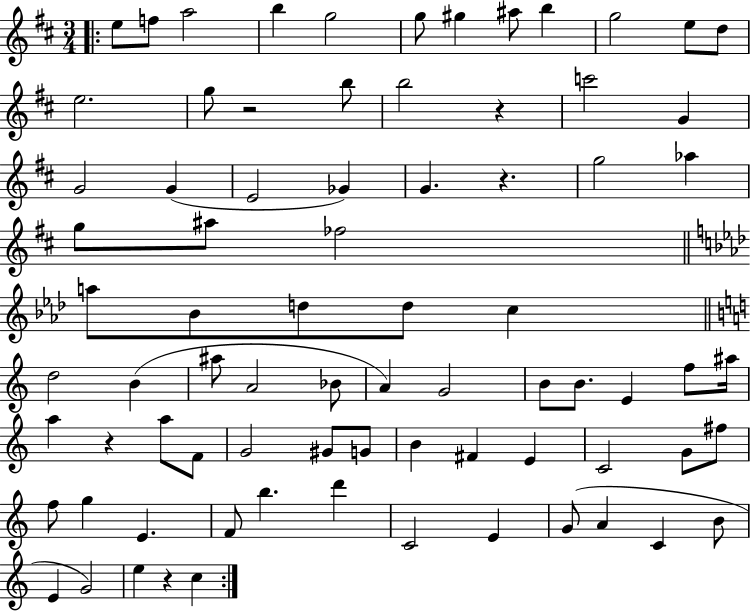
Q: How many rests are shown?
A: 5